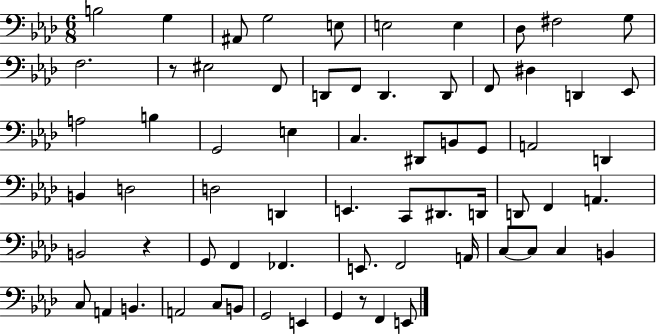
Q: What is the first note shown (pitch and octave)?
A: B3